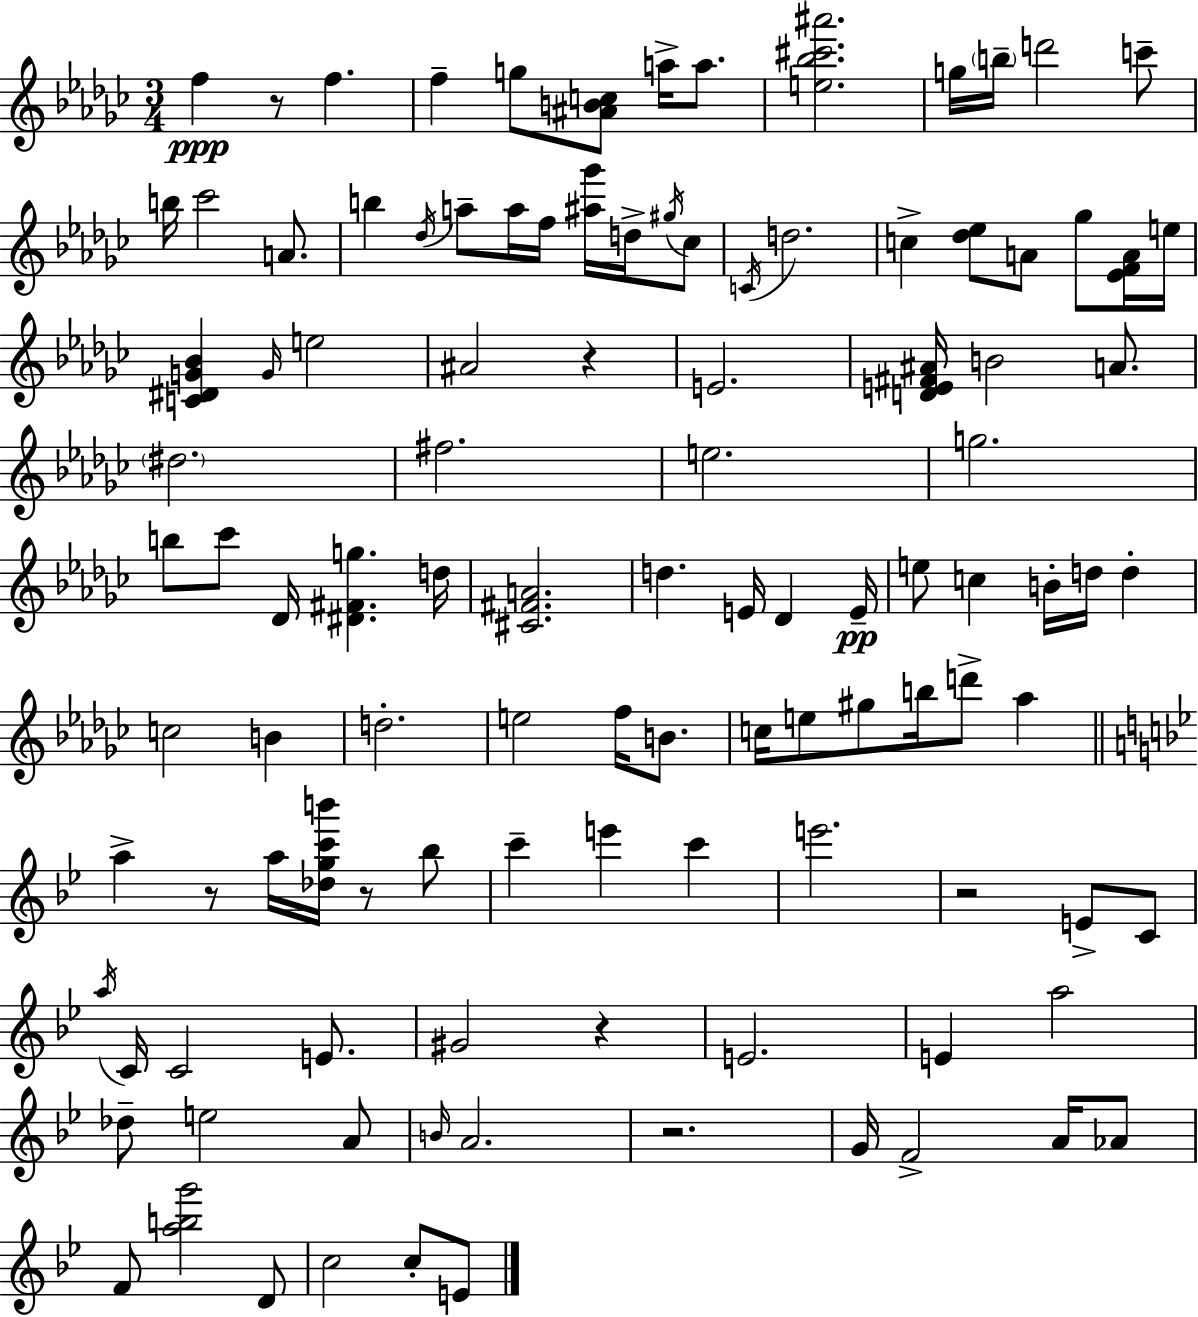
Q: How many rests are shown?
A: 7